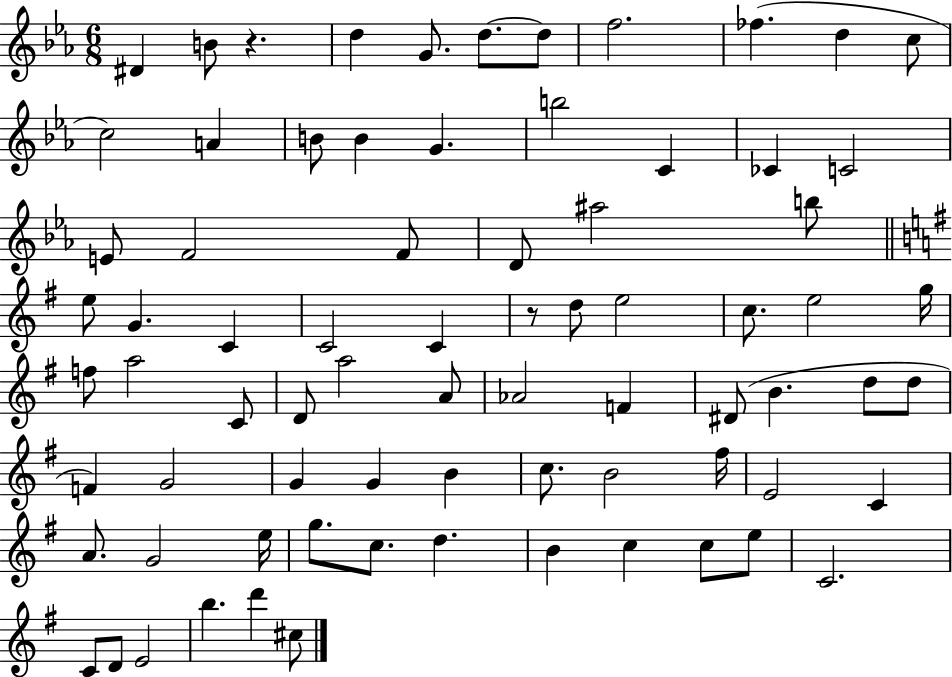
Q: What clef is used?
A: treble